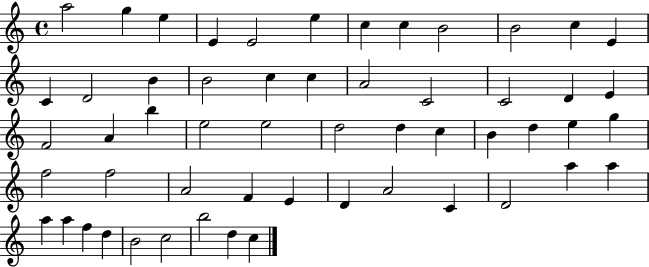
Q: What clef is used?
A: treble